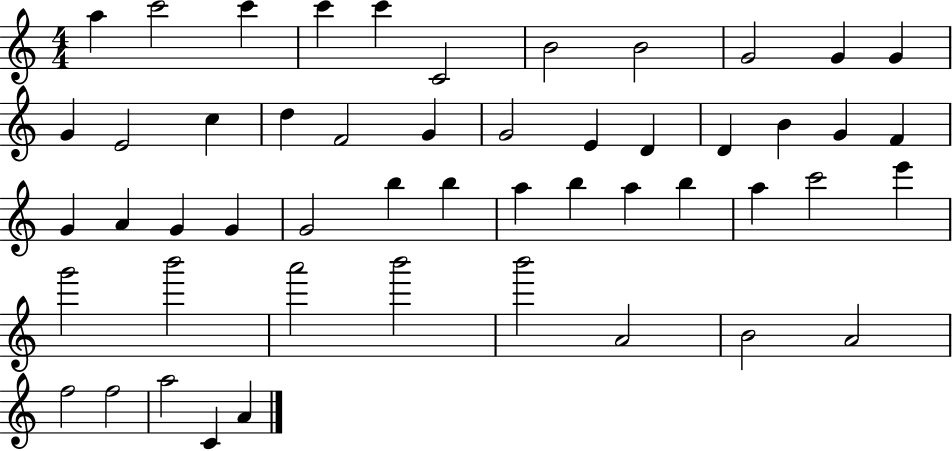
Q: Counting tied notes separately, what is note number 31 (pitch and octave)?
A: B5